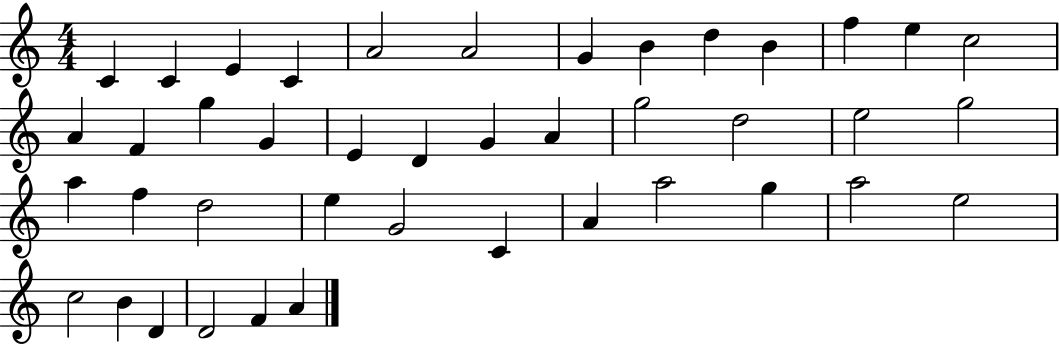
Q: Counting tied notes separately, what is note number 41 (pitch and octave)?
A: F4